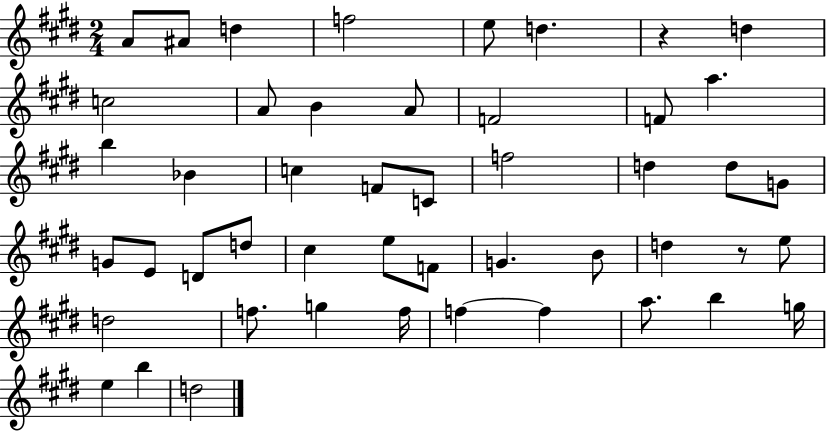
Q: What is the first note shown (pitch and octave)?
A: A4